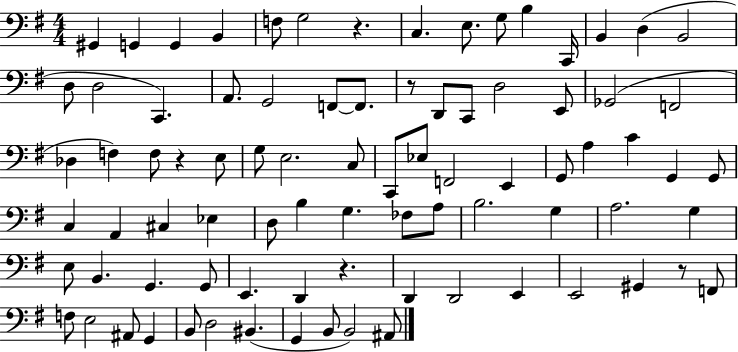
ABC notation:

X:1
T:
M:4/4
L:1/8
K:G clef=bass
^G,,2 =G,,2 =G,,2 B,,2 | =F, G,4 z3 | C,3 E,3/2 G, B,2 C,,/2 | B,,2 (D,2 B,,4 |
D, D,4 C,,3) | A,,3/2 G,,4 =F,,- =F,,3/2 | z D,, C,, D,4 E,, | (_G,,4 =F,,4 |
_D,2 =F,2) =F, z2 E, | G, E,6 C, | C,, _E, =F,,4 =E,,2 | G,, A,2 C2 G,,2 G,, |
C,2 A,,2 ^C,2 _E,2 | D, B,2 G,3 _F, A, | B,6 G,2 | A,6 G,2 |
E, B,,3 G,,3 G,, | E,,3 D,,2 z3 | D,,2 D,,4 E,,2 | E,,4 ^G,,2 z =F,, |
=F, E,4 ^A,, G,,2 | B,, D,4 (^B,,3 | G,,2 B,, B,,4) ^A,, |]